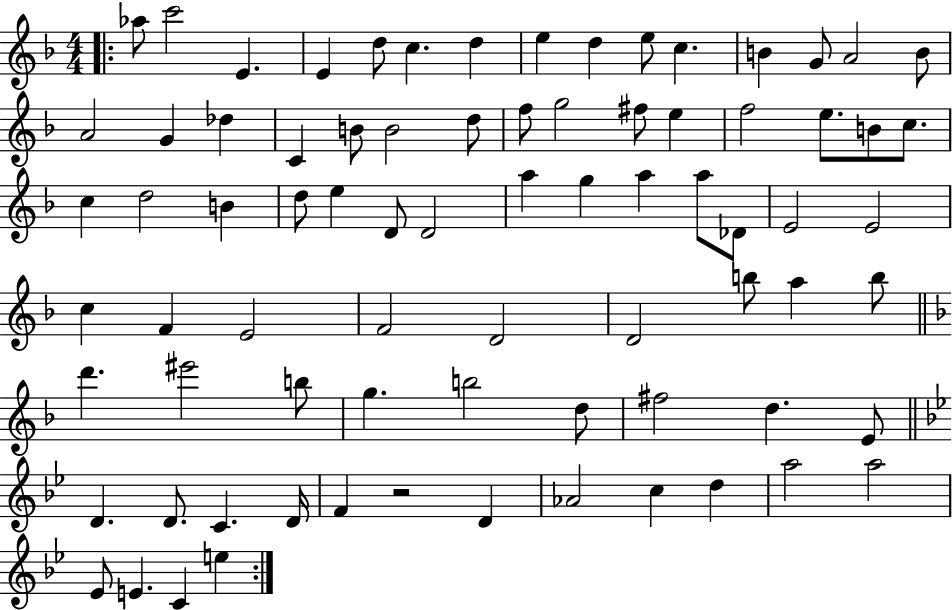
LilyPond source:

{
  \clef treble
  \numericTimeSignature
  \time 4/4
  \key f \major
  \repeat volta 2 { \bar ".|:" aes''8 c'''2 e'4. | e'4 d''8 c''4. d''4 | e''4 d''4 e''8 c''4. | b'4 g'8 a'2 b'8 | \break a'2 g'4 des''4 | c'4 b'8 b'2 d''8 | f''8 g''2 fis''8 e''4 | f''2 e''8. b'8 c''8. | \break c''4 d''2 b'4 | d''8 e''4 d'8 d'2 | a''4 g''4 a''4 a''8 des'8 | e'2 e'2 | \break c''4 f'4 e'2 | f'2 d'2 | d'2 b''8 a''4 b''8 | \bar "||" \break \key f \major d'''4. eis'''2 b''8 | g''4. b''2 d''8 | fis''2 d''4. e'8 | \bar "||" \break \key bes \major d'4. d'8. c'4. d'16 | f'4 r2 d'4 | aes'2 c''4 d''4 | a''2 a''2 | \break ees'8 e'4. c'4 e''4 | }
}